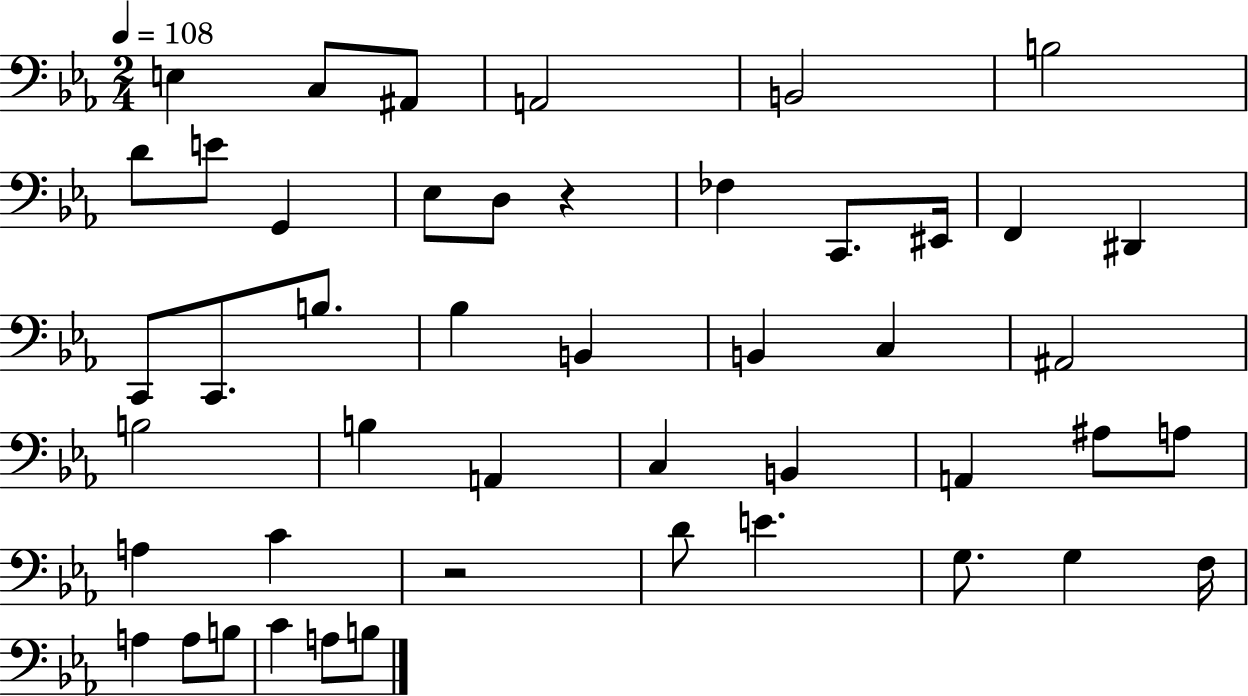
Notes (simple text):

E3/q C3/e A#2/e A2/h B2/h B3/h D4/e E4/e G2/q Eb3/e D3/e R/q Fb3/q C2/e. E#2/s F2/q D#2/q C2/e C2/e. B3/e. Bb3/q B2/q B2/q C3/q A#2/h B3/h B3/q A2/q C3/q B2/q A2/q A#3/e A3/e A3/q C4/q R/h D4/e E4/q. G3/e. G3/q F3/s A3/q A3/e B3/e C4/q A3/e B3/e